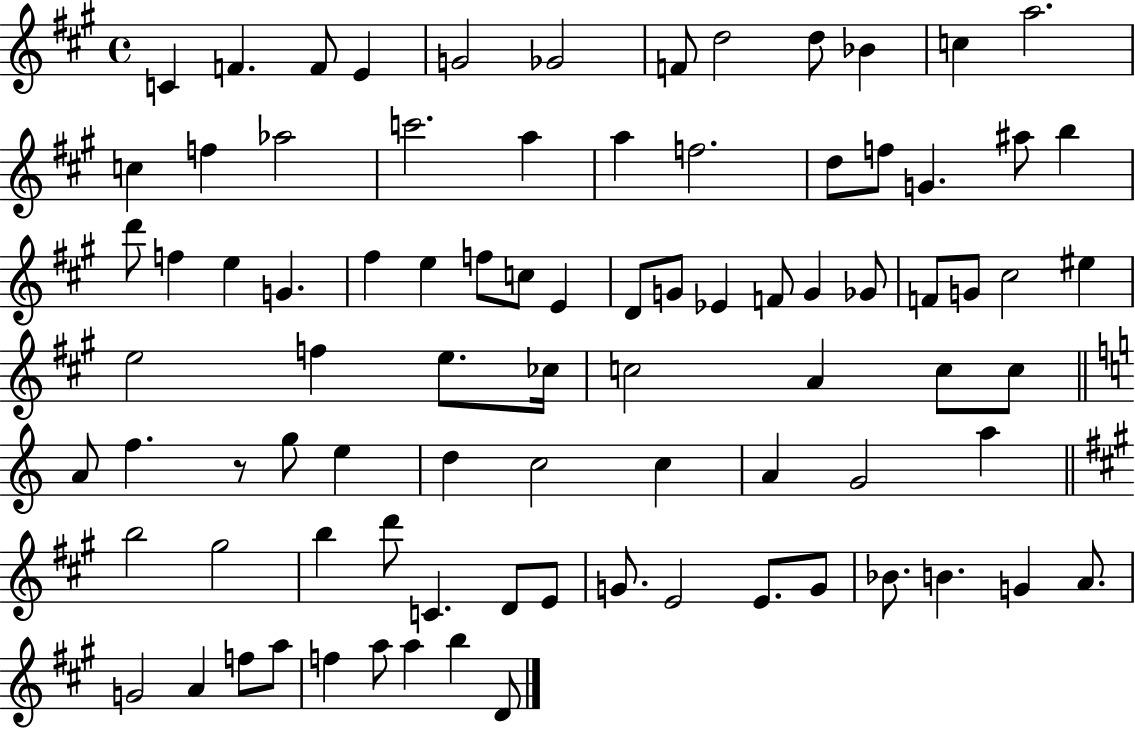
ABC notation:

X:1
T:
M:C
L:1/8
K:A
=C2 =F3 =F E2 | =G4 _G4 | =F d4 d _B2 | =c2 a6 |
=c2 =f2 _a4 | =c'6 a2 | a2 =f6 | d =f =G3 ^a b2 |
d' =f2 e2 =G3 | f2 e2 =f =c E2 | D =G _E2 =F =G2 _G | =F =G c4 ^e2 |
e4 =f2 e3/2 _c/2 | =c4 A2 =c =c ||
K:C
A f3 z g e2 | d2 c4 c2 | A2 G4 a2 ||
K:A
b4 g4 | b2 d' =C3 D E | =G3/2 E4 E3/2 =G | _B3/2 =B3 =G2 A3/2 |
=G4 A2 =f a | =f2 a a2 b2 D |]